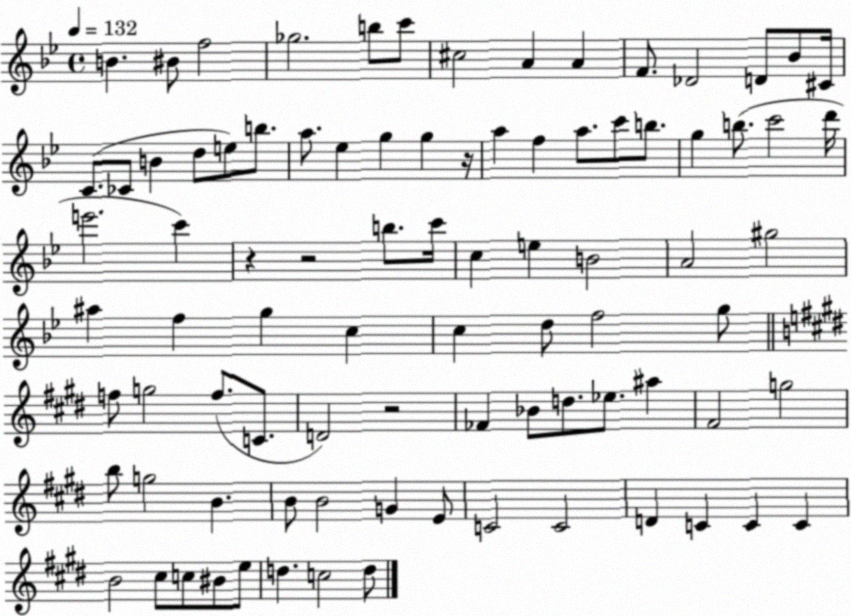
X:1
T:
M:C
L:1/8
Q:1/4=132
K:Bb
=B3 ^B f4 | _g6 =b c' | ^c4 A2 A2 | F3/2 _D4 =D B ^C/2 |
(C3/2 _C =B2 d =e) =b3/2 | a3/2 e2 g2 g2 z/2 | a2 f2 a3/2 c' =b3/2 | g2 (=b3/2 c'4 d'/2 |
=e'6 c'2) | z2 z4 =b3/2 c'/2 | c2 =e2 =B4 | A4 ^g4 |
^a2 f2 g2 c2 | c2 d f4 g ||
K:E
=f =g4 (=f3/2 =C3/2 | =D4) z4 | _F2 _B =d3/2 _e3/2 ^a2 | F4 =g4 |
b =g4 B3 | B B4 =G2 E | =C4 =C4 | =D2 =C2 =C2 =C2 |
B4 c =c ^B e | =d3 =c4 =d |]